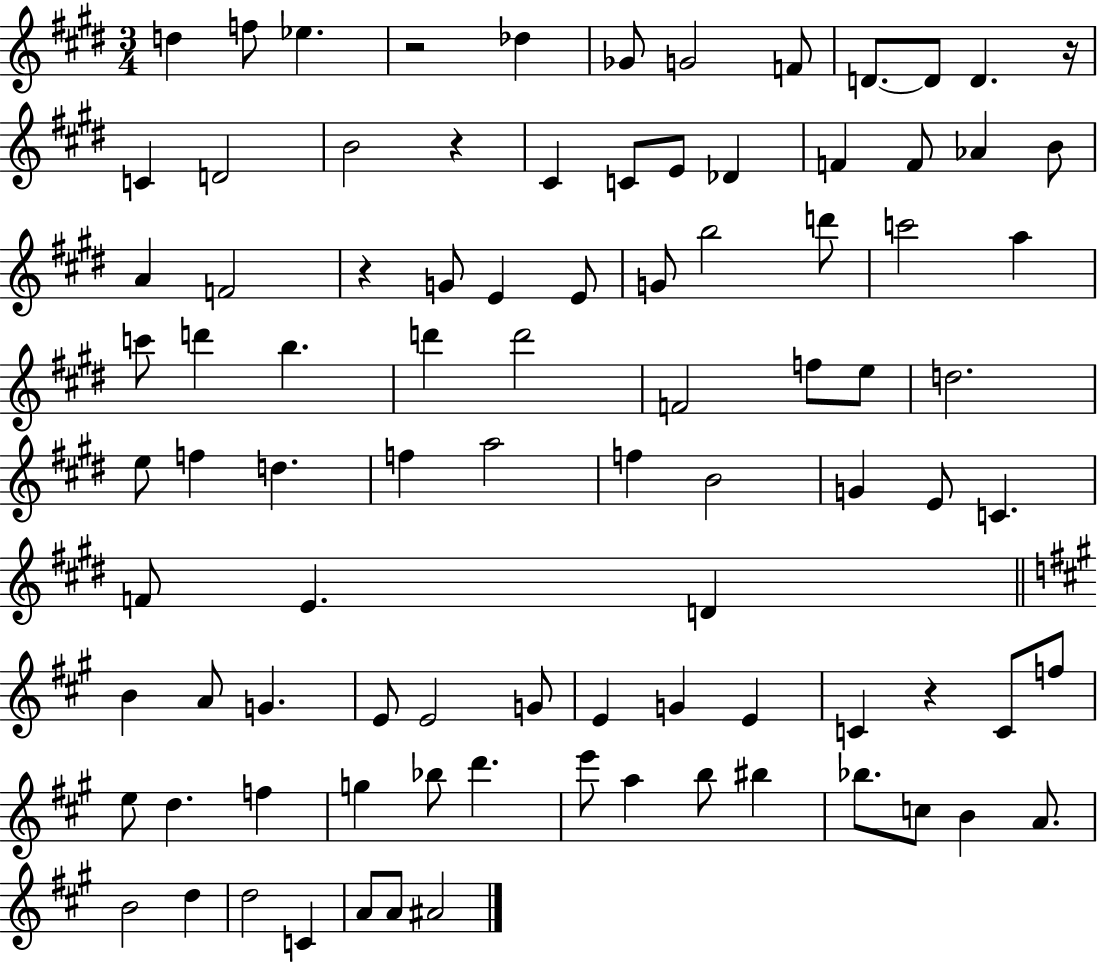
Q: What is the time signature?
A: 3/4